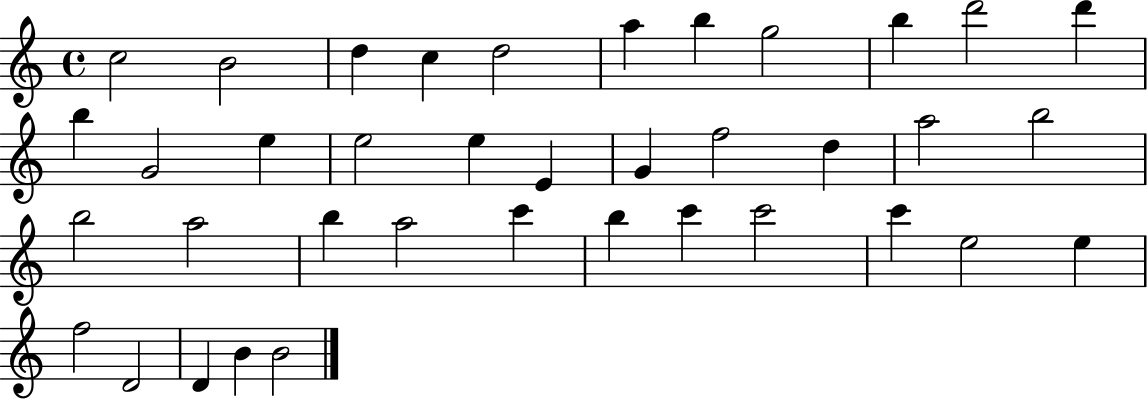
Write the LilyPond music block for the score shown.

{
  \clef treble
  \time 4/4
  \defaultTimeSignature
  \key c \major
  c''2 b'2 | d''4 c''4 d''2 | a''4 b''4 g''2 | b''4 d'''2 d'''4 | \break b''4 g'2 e''4 | e''2 e''4 e'4 | g'4 f''2 d''4 | a''2 b''2 | \break b''2 a''2 | b''4 a''2 c'''4 | b''4 c'''4 c'''2 | c'''4 e''2 e''4 | \break f''2 d'2 | d'4 b'4 b'2 | \bar "|."
}